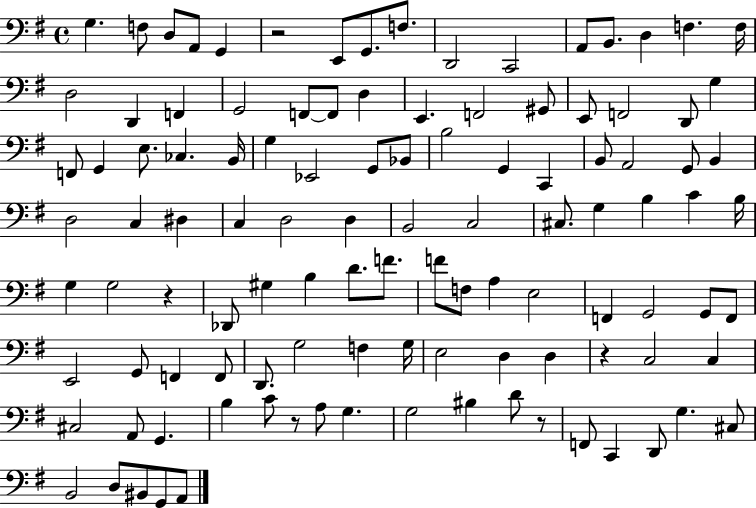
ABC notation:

X:1
T:
M:C
L:1/8
K:G clef=bass
G,3 =F, D, A,, G,,2 | z4 E,, G,,3/2 =F,3/2 | D,,4 C,,4 | A,, B,,3/2 D,2 =F,3 =F,/2 |
D,4 D,,2 =F,,2 | G,,4 =F,,- =F,, D,2 | E,,3 =F,,4 ^G,, | E,, =F,,4 D,, G,2 |
=F,, G,,2 E,3/2 _C,3 B,,/2 | G,2 _E,,4 G,, _B,, | B,4 G,,2 C,,2 | B,, A,,4 G,, B,,2 |
D,4 C,2 ^D,2 | C,2 D,4 D,2 | B,,4 C,4 | ^C,3/2 G,2 B,2 =C2 B,/2 |
G,2 G,4 z2 | _D,, ^G,2 B,2 =D3/2 =F3/2 | =F =F, A,2 E,4 | =F,,2 G,,4 G,, =F,, |
E,,4 G,, =F,,2 =F,, | D,,3/2 G,4 =F,2 G,/2 | E,4 D,2 D,2 | z2 C,4 C,2 |
^C,4 A,, G,,3 | B,2 C z A, G,3 | G,4 ^B,2 D z | =F,, C,,2 D,, G,3 ^C, |
B,,4 D, ^B,, G,, A,, |]